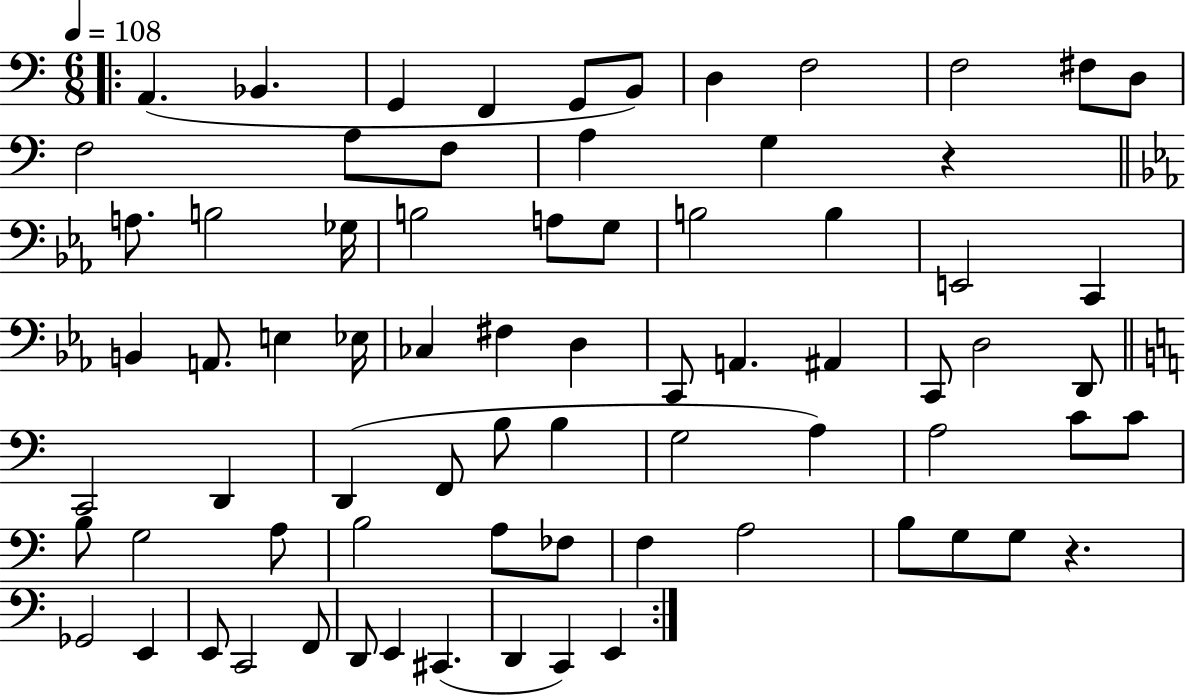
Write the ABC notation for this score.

X:1
T:
M:6/8
L:1/8
Q:1/4=108
K:C clef=bass
|: (A,,3 _B,,3 | G,,2 F,,2 G,, B,,) | D,2 F,4 | F,4 ^F, D, |
F,4 A, F, | A,2 G,2 z2 ||
K:Eb clef=bass
=A,3/2 =B,4 _G,/2 | =B,4 =A, G, | =B,4 =B,2 | =E,,4 C,,2 |
=B,,2 =A,,3/2 =E,2 _E,/2 | _C,2 ^F,2 D,2 | C,, =A,,3 ^A,,2 | C,, D,4 D,, ||
K:C clef=bass
C,,4 D,,2 | (D,,2 F,, B, B,2 | G,4 A,2) | A,4 C C |
B, G,4 A, | B,4 A, _F, | F,2 A,4 | B, G, G, z3 |
_G,,4 E,,2 | E,, C,,4 F,, | D,, E,,2 (^C,,3 | D,,2 C,,2) E,,2 :|